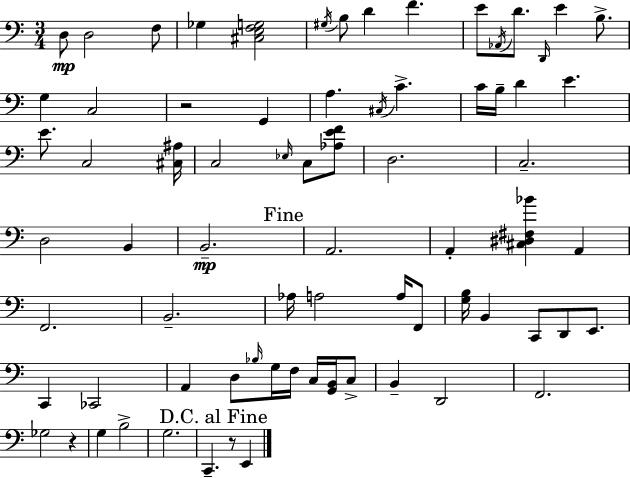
X:1
T:
M:3/4
L:1/8
K:C clef=bass
!mp!D, D,4 F, | _G,2 [^C,E,F,=G,]4 | {/^G,/2} B, D2 F3 | E {/_A,,/2} D3/2 {D,,/2} E2 !accent!B,3/2 |
G,2 C,4 | z4 G,,2 | A,3 {/^C,/2} !accent!=C3 | C/2 !tenuto!B,/2 D2 E3 |
E3/2 C,4 [^C,^A,]/2 | C,4 {_E,/2} C, [_A,=EF] | D,6 | !tenuto!C,6 |
D,4 B,,2 | !mp!!tenuto!B,,6 "^Fine"| A,,6 | .A,,2 [^C,^D,^F,_B]2 A,,2 |
F,,6 | !tenuto!B,,6 | _A,/2 =A,4 =A,/2 F,, | [G,B,]/2 B,,2 C,, D,, E,,3/2 |
C,,2 _C,,4 | A,,2 D, {_B,/2} G,/2 F,/2 C,/2 [G,,=B,,]/2 !accent!C, | !tenuto!B,,2 D,,4 | F,,6 |
_G,4 z2 | G,2 !accent!B,4 | G,6 | !tenuto!C,,3 z E,,2 "^D.C. al Fine"|]